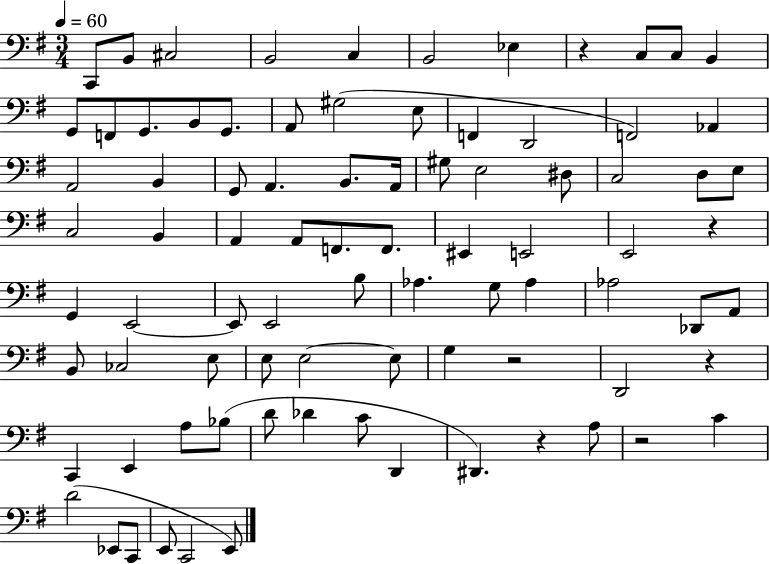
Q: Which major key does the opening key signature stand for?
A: G major